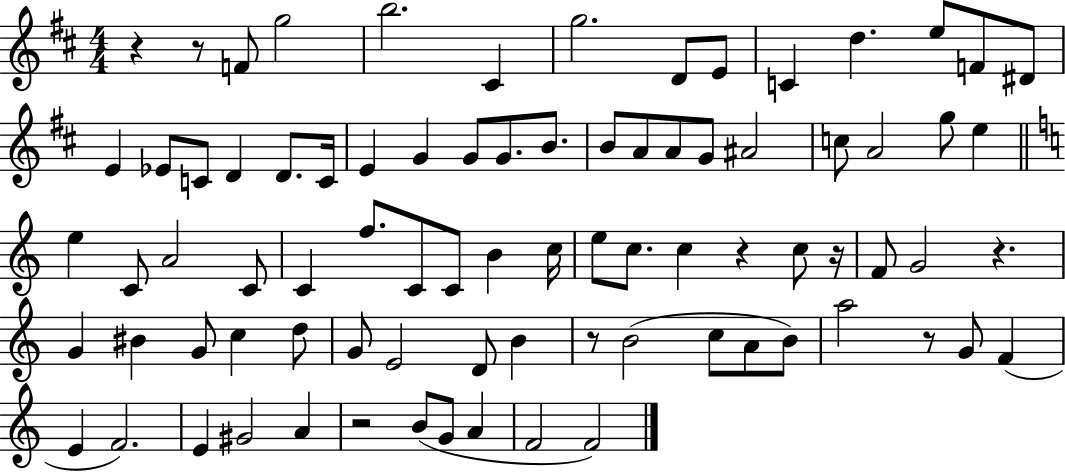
X:1
T:
M:4/4
L:1/8
K:D
z2 z =F g4 | b6 C2 | g6 D E | =C2 d3 e =F ^D |
E2 _E =C D2 D3/2 =C/2 | E2 G2 G G3/2 B3/2 | B A A G ^A4 | =c A4 g e2 ||
K:Am
e2 C A4 C | C2 f3/2 C C B2 c/2 | e c3/2 c2 z2 c z/2 | F G4 z3 |
G2 ^B2 G c2 d | G E4 D B2 | z (B4 c A B) | a4 z G (F2 |
E2 F6) | E2 ^G4 A2 | z4 (B G A2 | F4 F4) |]